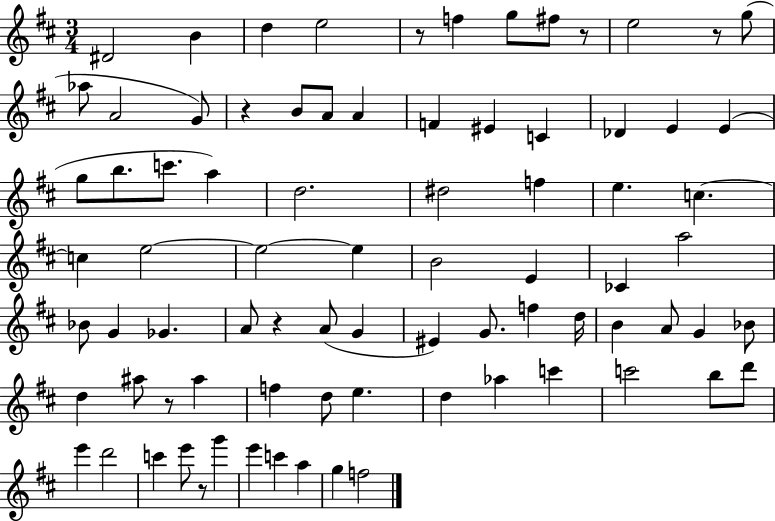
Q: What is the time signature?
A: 3/4